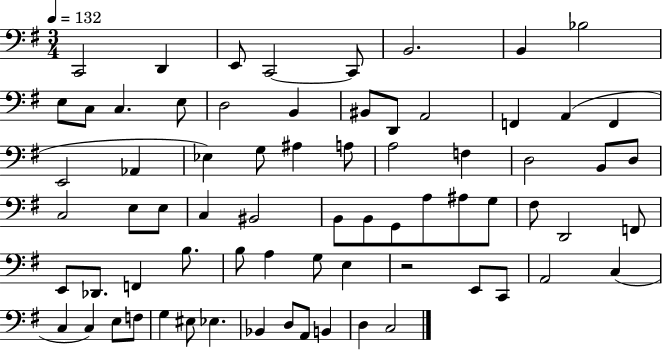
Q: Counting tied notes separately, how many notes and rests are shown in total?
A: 71